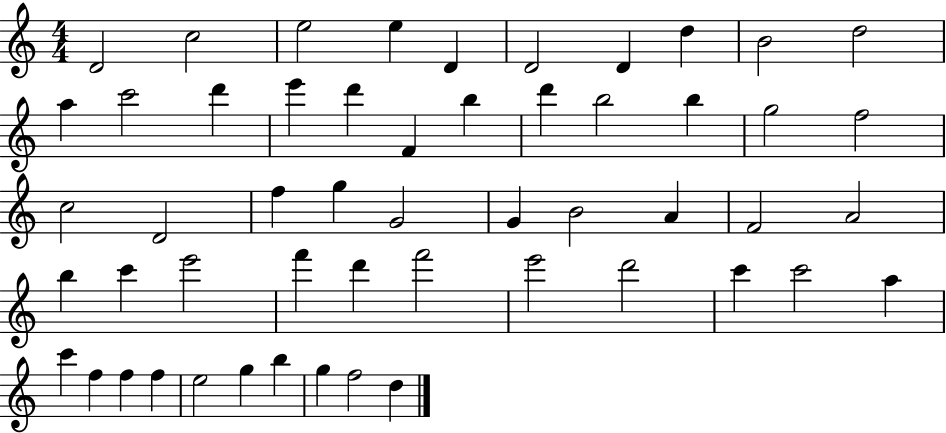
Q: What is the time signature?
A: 4/4